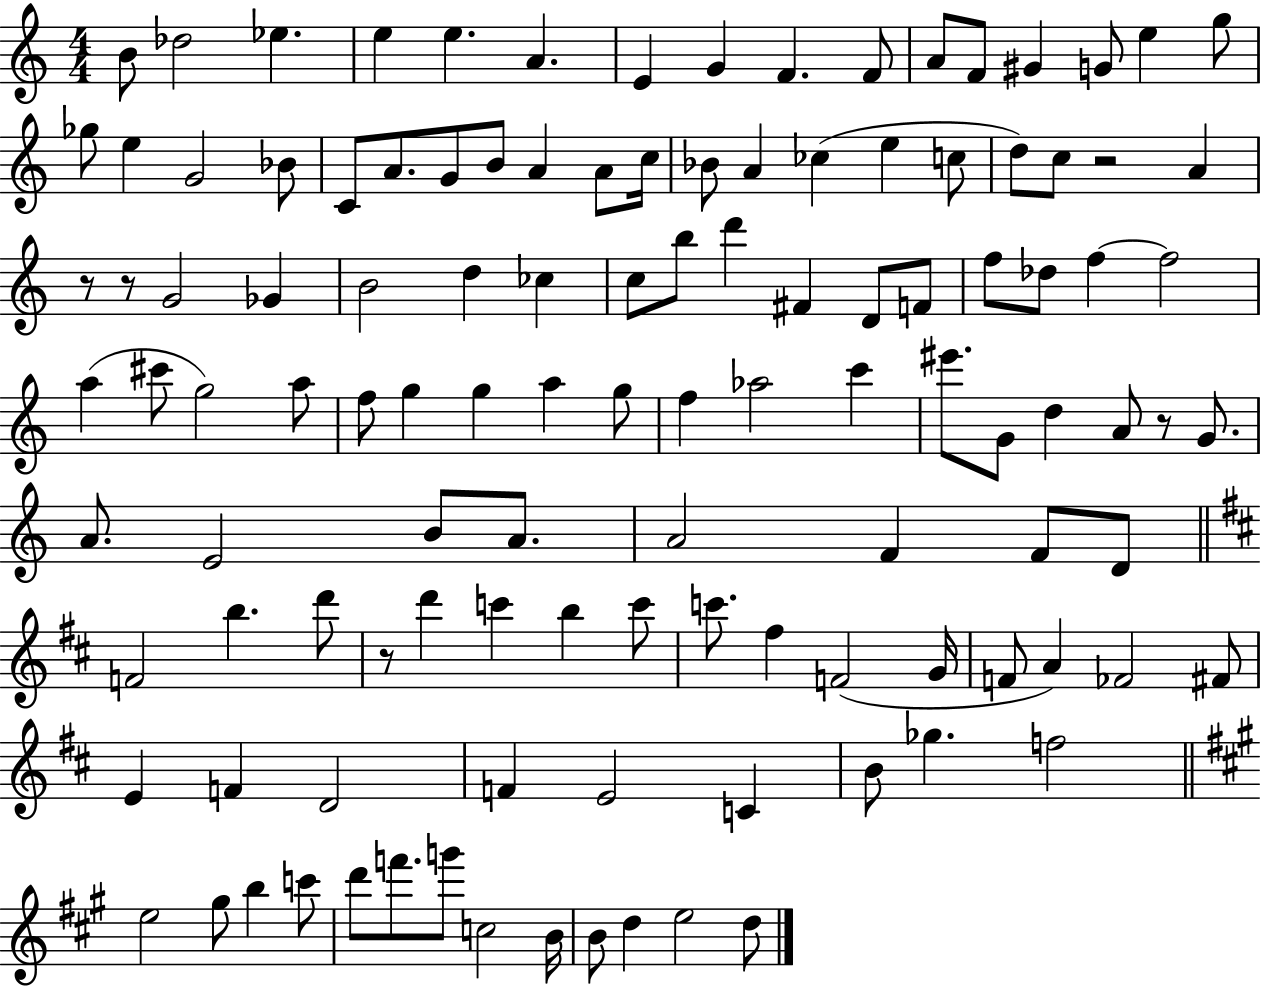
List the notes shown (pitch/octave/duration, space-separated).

B4/e Db5/h Eb5/q. E5/q E5/q. A4/q. E4/q G4/q F4/q. F4/e A4/e F4/e G#4/q G4/e E5/q G5/e Gb5/e E5/q G4/h Bb4/e C4/e A4/e. G4/e B4/e A4/q A4/e C5/s Bb4/e A4/q Cb5/q E5/q C5/e D5/e C5/e R/h A4/q R/e R/e G4/h Gb4/q B4/h D5/q Cb5/q C5/e B5/e D6/q F#4/q D4/e F4/e F5/e Db5/e F5/q F5/h A5/q C#6/e G5/h A5/e F5/e G5/q G5/q A5/q G5/e F5/q Ab5/h C6/q E#6/e. G4/e D5/q A4/e R/e G4/e. A4/e. E4/h B4/e A4/e. A4/h F4/q F4/e D4/e F4/h B5/q. D6/e R/e D6/q C6/q B5/q C6/e C6/e. F#5/q F4/h G4/s F4/e A4/q Fb4/h F#4/e E4/q F4/q D4/h F4/q E4/h C4/q B4/e Gb5/q. F5/h E5/h G#5/e B5/q C6/e D6/e F6/e. G6/e C5/h B4/s B4/e D5/q E5/h D5/e